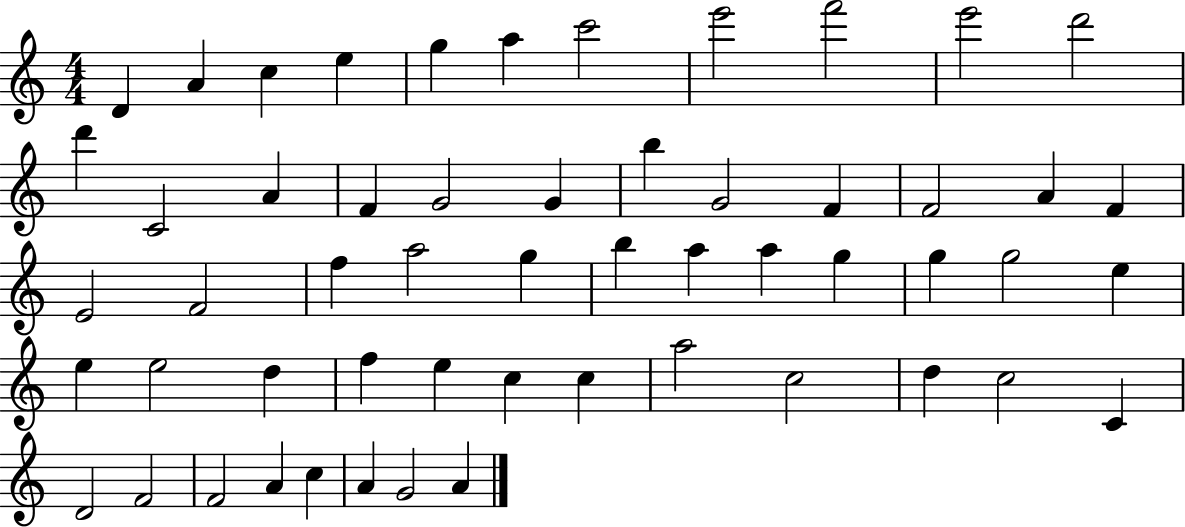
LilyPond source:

{
  \clef treble
  \numericTimeSignature
  \time 4/4
  \key c \major
  d'4 a'4 c''4 e''4 | g''4 a''4 c'''2 | e'''2 f'''2 | e'''2 d'''2 | \break d'''4 c'2 a'4 | f'4 g'2 g'4 | b''4 g'2 f'4 | f'2 a'4 f'4 | \break e'2 f'2 | f''4 a''2 g''4 | b''4 a''4 a''4 g''4 | g''4 g''2 e''4 | \break e''4 e''2 d''4 | f''4 e''4 c''4 c''4 | a''2 c''2 | d''4 c''2 c'4 | \break d'2 f'2 | f'2 a'4 c''4 | a'4 g'2 a'4 | \bar "|."
}